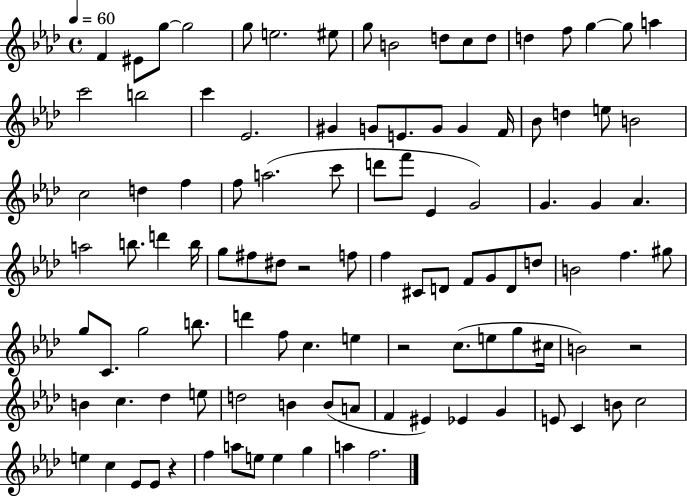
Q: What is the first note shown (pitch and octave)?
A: F4